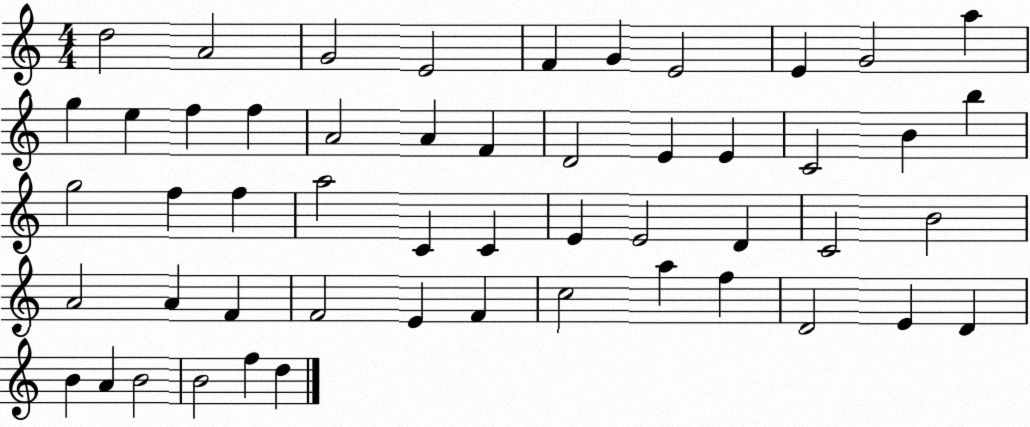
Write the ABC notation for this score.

X:1
T:
M:4/4
L:1/8
K:C
d4 A4 | G4 E4 | F2 G2 E4 | E2 G4 a2 |
g2 e2 f2 f2 | A4 A2 F2 | D4 E2 E2 | C4 B2 b2 |
g4 f2 f2 | a4 C2 C2 | E2 E4 D2 | C4 B4 |
A4 A2 F2 | F4 E2 F2 | c4 a2 f2 | D4 E2 D2 |
B2 A2 B4 | B4 f2 d2 |]